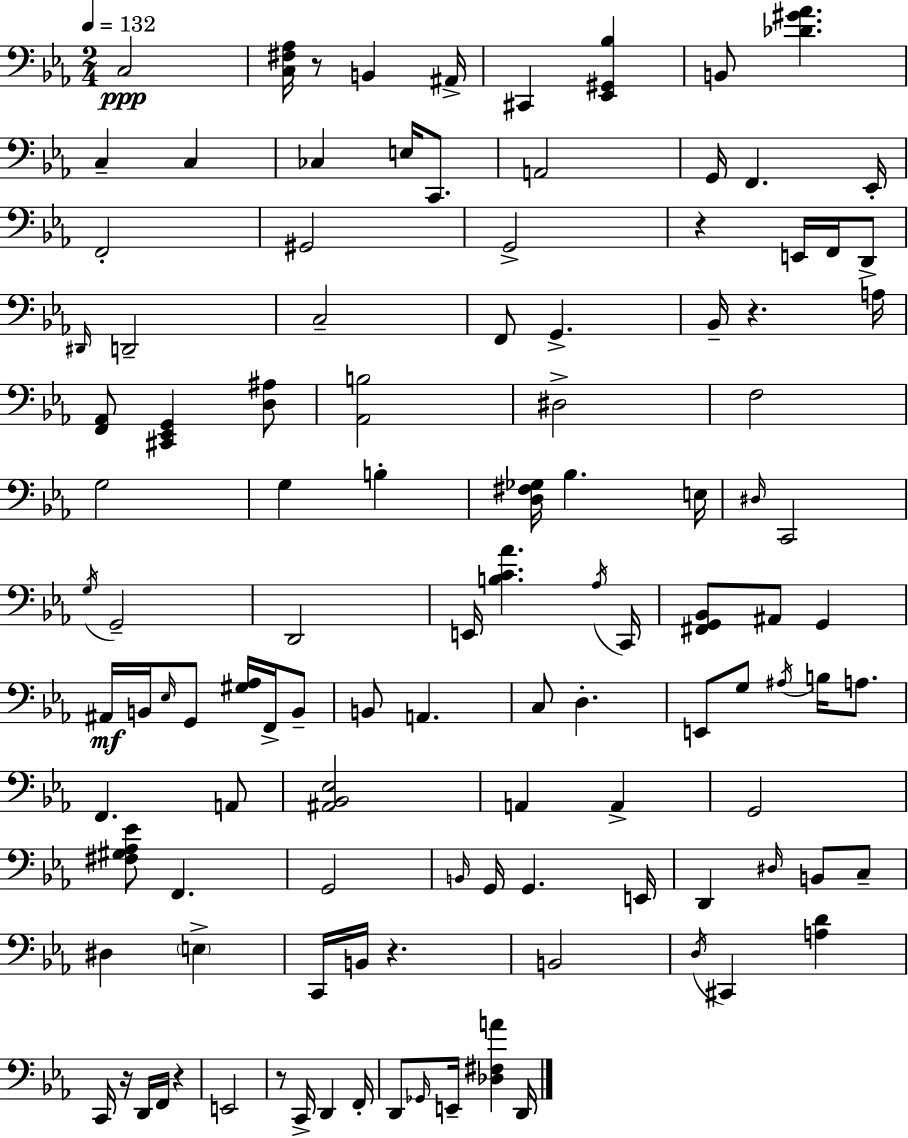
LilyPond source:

{
  \clef bass
  \numericTimeSignature
  \time 2/4
  \key ees \major
  \tempo 4 = 132
  c2\ppp | <c fis aes>16 r8 b,4 ais,16-> | cis,4 <ees, gis, bes>4 | b,8 <des' gis' aes'>4. | \break c4-- c4 | ces4 e16 c,8. | a,2 | g,16 f,4. ees,16-. | \break f,2-. | gis,2 | g,2-> | r4 e,16 f,16 d,8-> | \break \grace { dis,16 } d,2-- | c2-- | f,8 g,4.-> | bes,16-- r4. a16 | \break <f, aes,>8 <cis, ees, g,>4 <d ais>8 | <aes, b>2 | dis2-> | f2 | \break g2 | g4 b4-. | <d fis ges>16 bes4. e16 | \grace { dis16 } c,2 | \break \acciaccatura { g16 } g,2-- | d,2 | e,16 <b c' aes'>4. \acciaccatura { aes16 } c,16 | <fis, g, bes,>8 ais,8 g,4 | \break ais,16\mf b,16 \grace { ees16 } g,8 <gis aes>16 f,16-> b,8-- | b,8 a,4. | c8 d4.-. | e,8 g8 \acciaccatura { ais16 } b16 a8. | \break f,4. a,8 | <ais, bes, ees>2 | a,4 a,4-> | g,2 | \break <fis gis aes ees'>8 f,4. | g,2 | \grace { b,16 } g,16 g,4. e,16 | d,4 \grace { dis16 } b,8 c8-- | \break dis4 \parenthesize e4-> | c,16 b,16 r4. | b,2 | \acciaccatura { d16 } cis,4 <a d'>4 | \break c,16 r16 d,16 f,16 r4 | e,2 | r8 c,16-> d,4 f,16-. | d,8 \grace { ges,16 } e,16-- <des fis a'>4 d,16 | \break \bar "|."
}